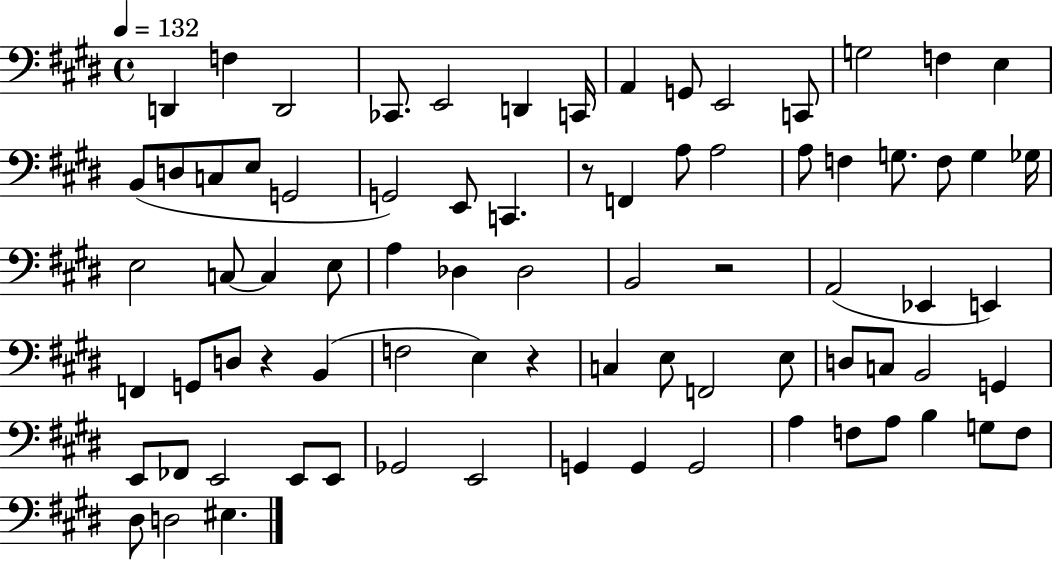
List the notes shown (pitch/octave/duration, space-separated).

D2/q F3/q D2/h Cb2/e. E2/h D2/q C2/s A2/q G2/e E2/h C2/e G3/h F3/q E3/q B2/e D3/e C3/e E3/e G2/h G2/h E2/e C2/q. R/e F2/q A3/e A3/h A3/e F3/q G3/e. F3/e G3/q Gb3/s E3/h C3/e C3/q E3/e A3/q Db3/q Db3/h B2/h R/h A2/h Eb2/q E2/q F2/q G2/e D3/e R/q B2/q F3/h E3/q R/q C3/q E3/e F2/h E3/e D3/e C3/e B2/h G2/q E2/e Fb2/e E2/h E2/e E2/e Gb2/h E2/h G2/q G2/q G2/h A3/q F3/e A3/e B3/q G3/e F3/e D#3/e D3/h E#3/q.